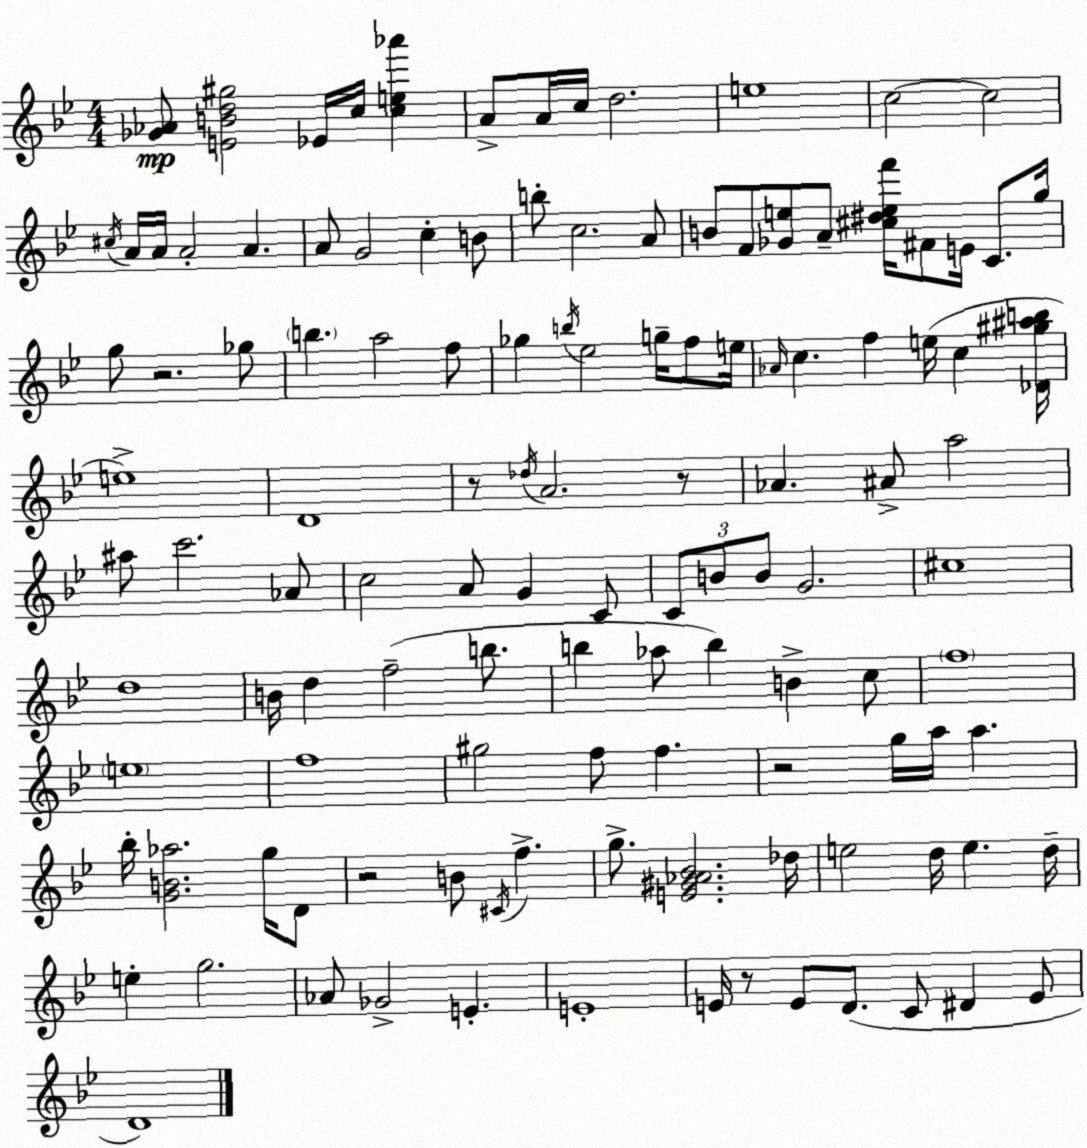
X:1
T:
M:4/4
L:1/8
K:Gm
!mp![_G_A] [=E=Bd^g]4 _E/2 c/2 [c=e_a']2 | !accent!A A/2 c/2 d6 | =e8 | c4- c4 |
{/^c/2} A/2 A/2 .A4 A3 | A G4 .c2 =B | .=b c6 A | =B F [_G=e] !tenuto!A [^c^d=ef']/2 ^F =E/2 =C3/2 =g/2 |
g z6 _g | =b3 a4 f | _g2 {/=b/2} e4 !tenuto!=g/2 f =e/2 | {_A/2} c3 f2 (=e/2 c2 [_D^g^a=b]/2 |
!accent!=e8) | D8 | z {/_d/2} A6 z | _A3 !accent!^A =a4 |
^a c'6 _A | c4 A G2 C | (3C =B =B G6 | ^c8 |
d8 | =B/2 d2 (!tenuto!f4 =b3/2 | =b2 _a =b2) !accent!=B2 c | f8 |
=e8 | f8 | ^g4 f f3 | z4 g/2 a/2 a3 |
.b/2 [G=B_a]6 g/2 D | z4 =B {/^C/2} !accent!f3 | !accent!g3/2 [=E^G_AB]6 _d/2 | =e4 d/2 =e3 !tenuto!d/2 |
.=e2 g6 | _A !accent!_G4 .=E3 | .=E8 | =E/2 z =E (D3/2 C ^D2 =E |
D8) |]